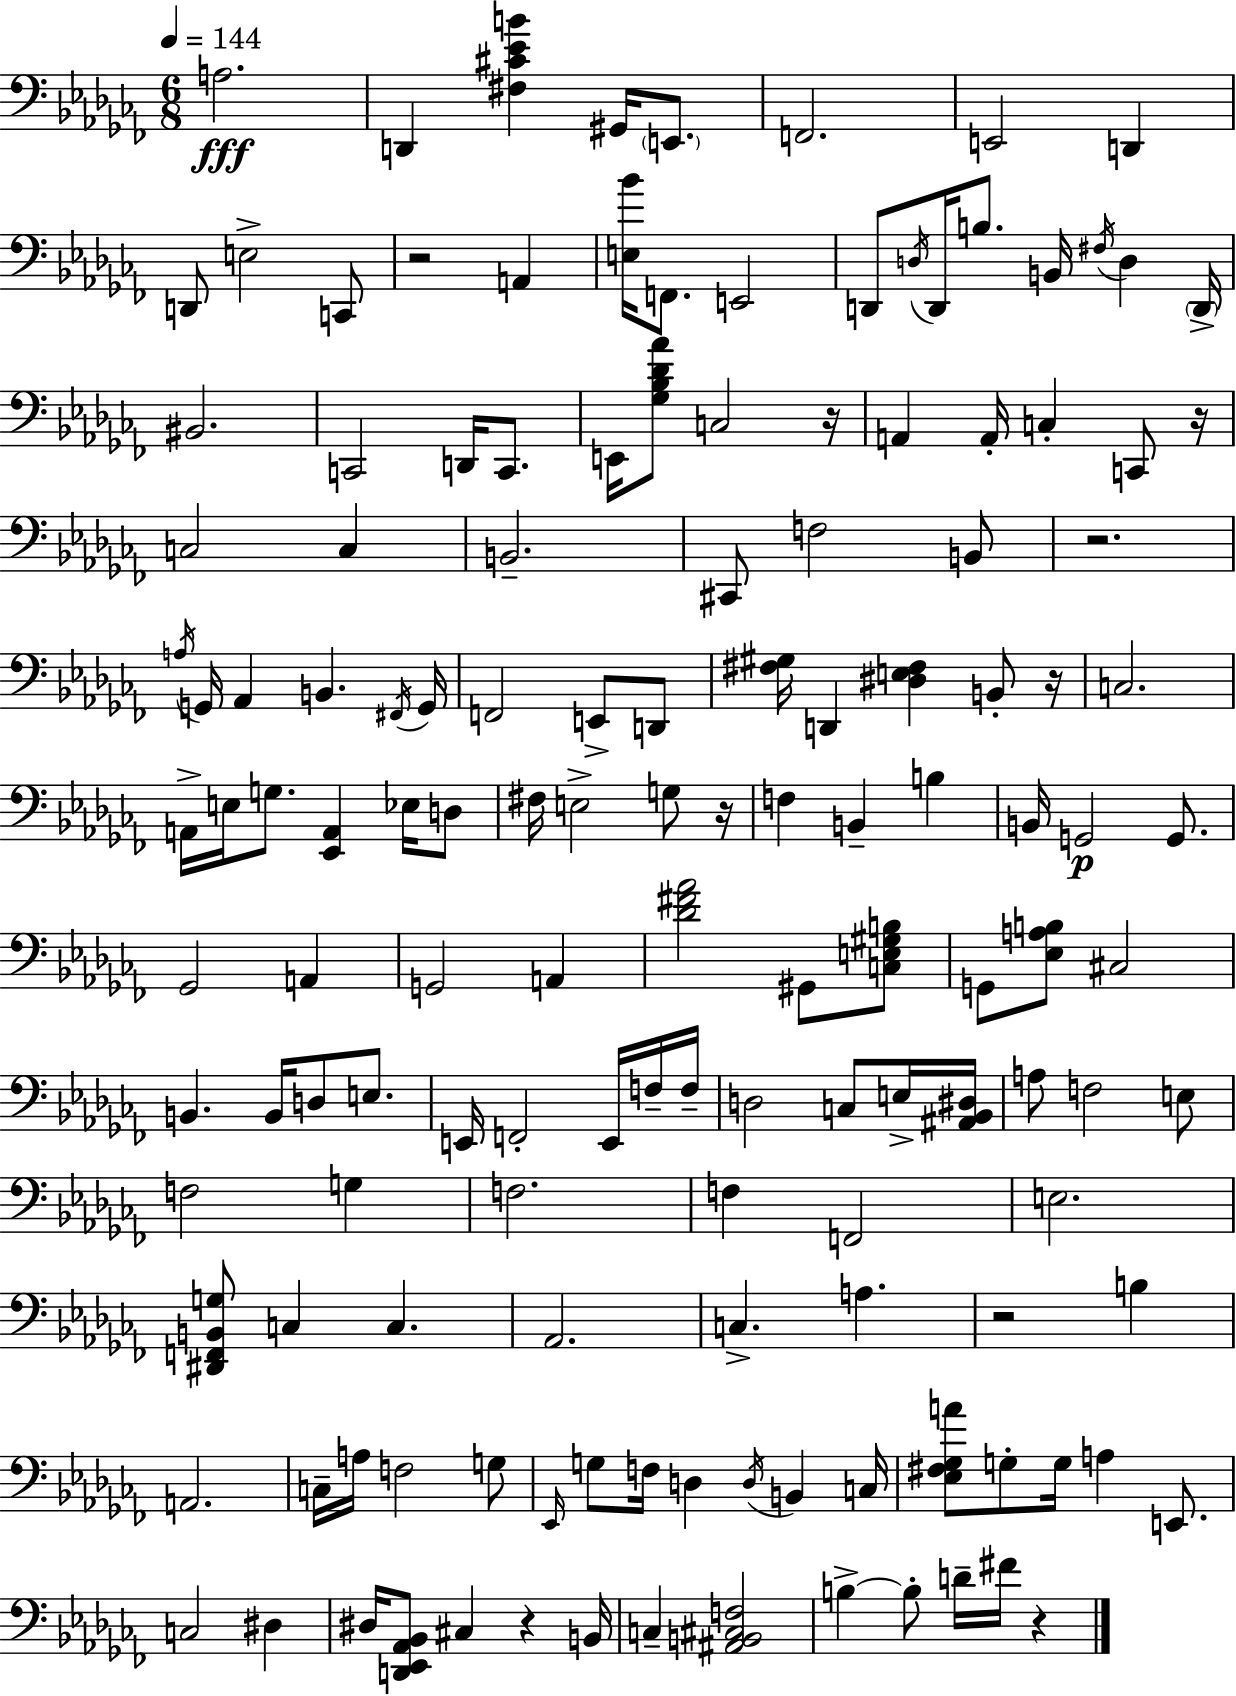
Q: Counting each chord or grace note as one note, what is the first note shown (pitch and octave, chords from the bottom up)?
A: A3